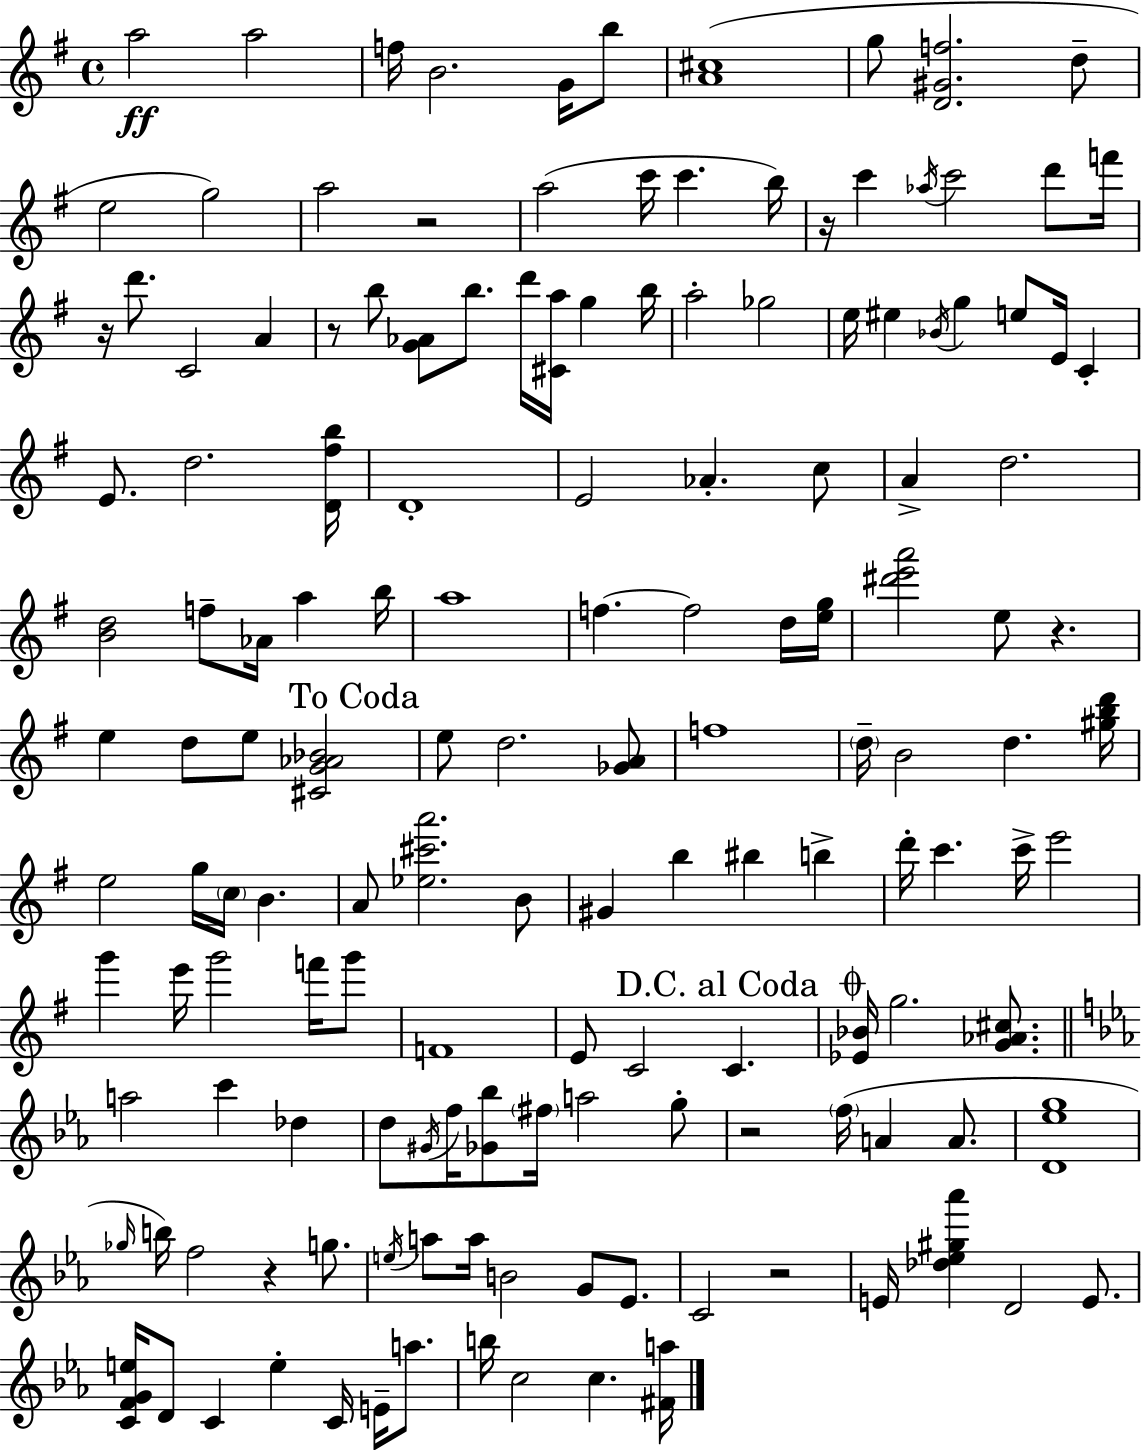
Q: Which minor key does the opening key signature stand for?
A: E minor